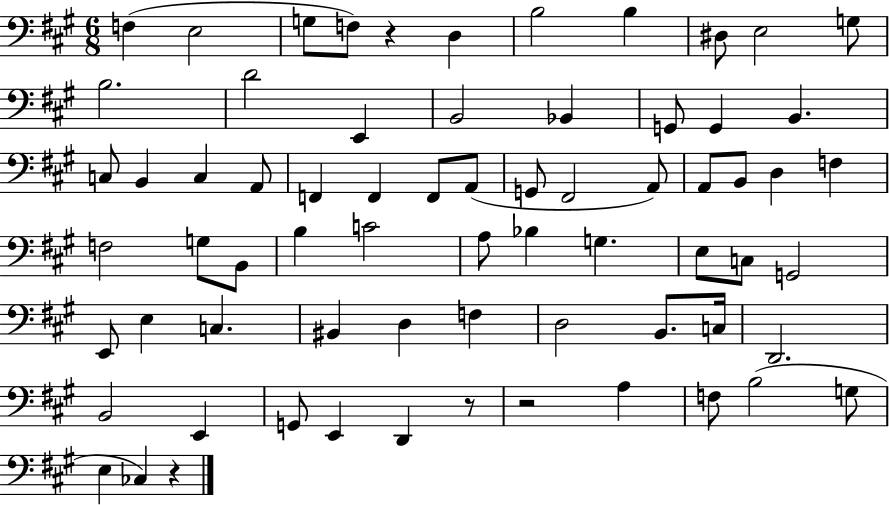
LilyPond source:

{
  \clef bass
  \numericTimeSignature
  \time 6/8
  \key a \major
  f4( e2 | g8 f8) r4 d4 | b2 b4 | dis8 e2 g8 | \break b2. | d'2 e,4 | b,2 bes,4 | g,8 g,4 b,4. | \break c8 b,4 c4 a,8 | f,4 f,4 f,8 a,8( | g,8 fis,2 a,8) | a,8 b,8 d4 f4 | \break f2 g8 b,8 | b4 c'2 | a8 bes4 g4. | e8 c8 g,2 | \break e,8 e4 c4. | bis,4 d4 f4 | d2 b,8. c16 | d,2. | \break b,2 e,4 | g,8 e,4 d,4 r8 | r2 a4 | f8 b2( g8 | \break e4 ces4) r4 | \bar "|."
}